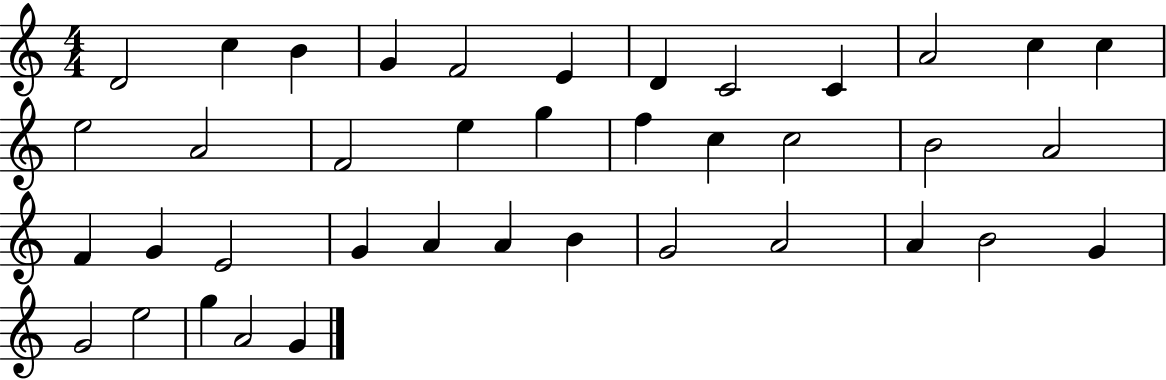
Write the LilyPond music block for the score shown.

{
  \clef treble
  \numericTimeSignature
  \time 4/4
  \key c \major
  d'2 c''4 b'4 | g'4 f'2 e'4 | d'4 c'2 c'4 | a'2 c''4 c''4 | \break e''2 a'2 | f'2 e''4 g''4 | f''4 c''4 c''2 | b'2 a'2 | \break f'4 g'4 e'2 | g'4 a'4 a'4 b'4 | g'2 a'2 | a'4 b'2 g'4 | \break g'2 e''2 | g''4 a'2 g'4 | \bar "|."
}